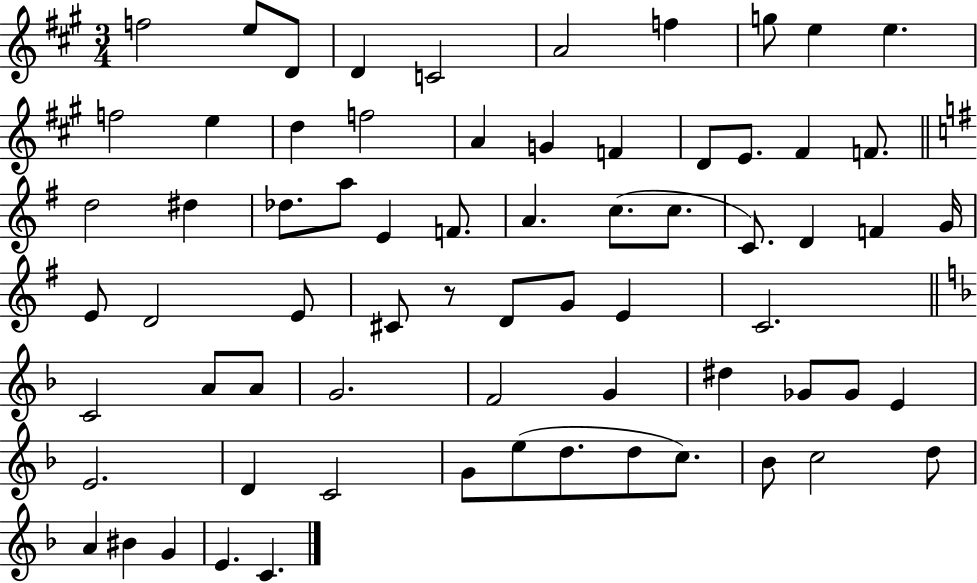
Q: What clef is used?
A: treble